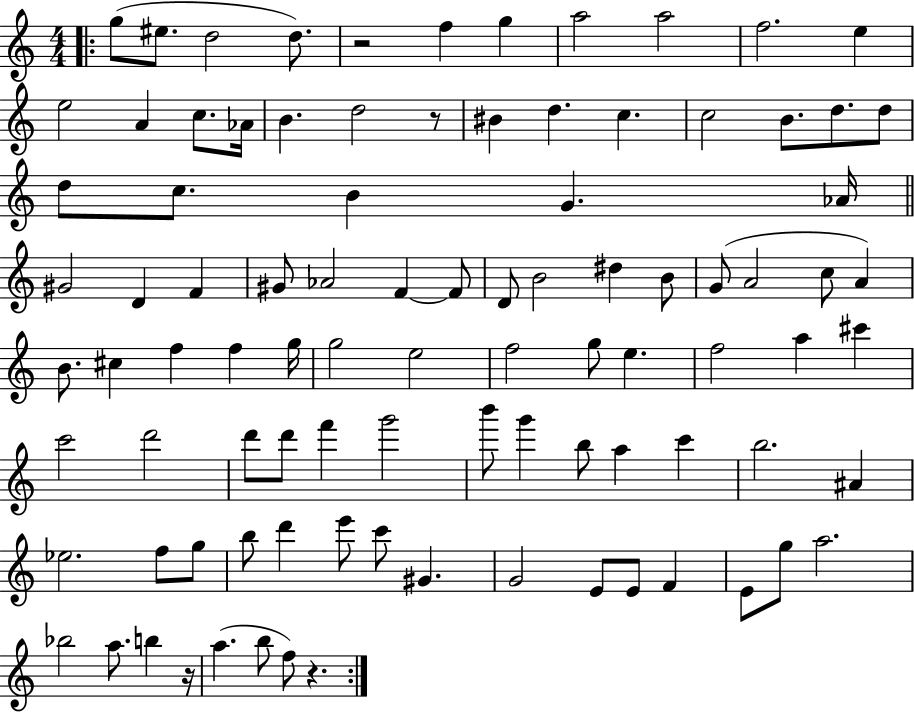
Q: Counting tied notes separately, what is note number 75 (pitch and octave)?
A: E6